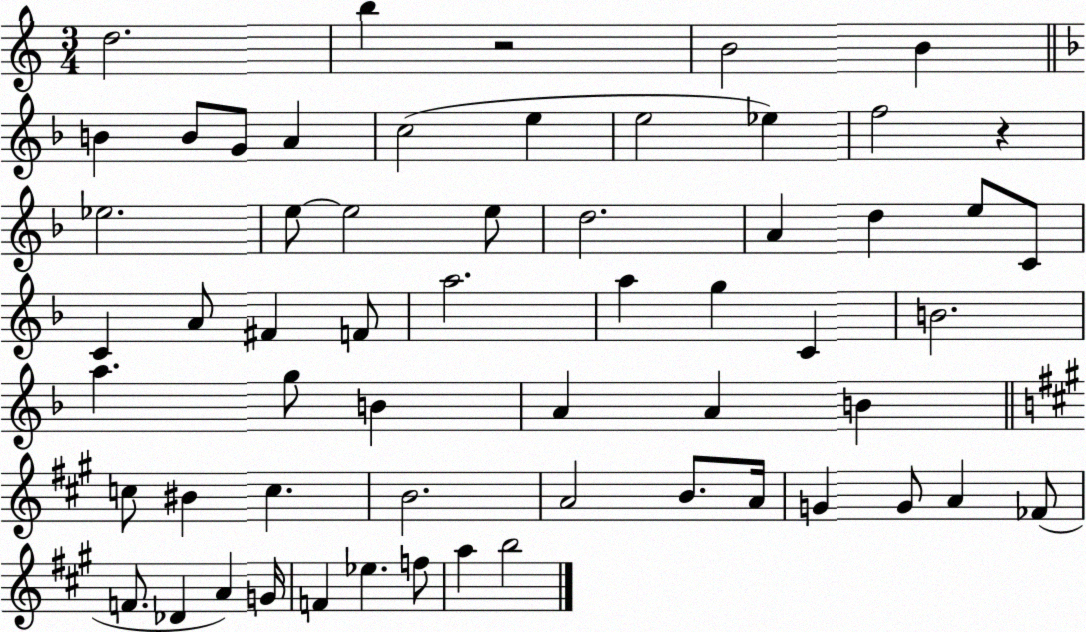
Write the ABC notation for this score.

X:1
T:
M:3/4
L:1/8
K:C
d6 | b2 z4 | B4 B2 ||
K:Dm
=B2 =B G A2 | (c4 e2 | e4 _e2) | f4 z2 |
_e6 | e- e4 e | d6 | A2 d2 e C |
C2 A ^F2 =F | a6 | a2 g2 C2 | =B6 |
a3 g =B2 | A2 A2 =B2 ||
K:A
=c ^B2 =c3 | B6 | A4 B3/2 A/2 | =G2 =G A2 (_F |
=F3/2 _D2 A2) =G/2 | =F2 _e3 =f | a2 b4 |]